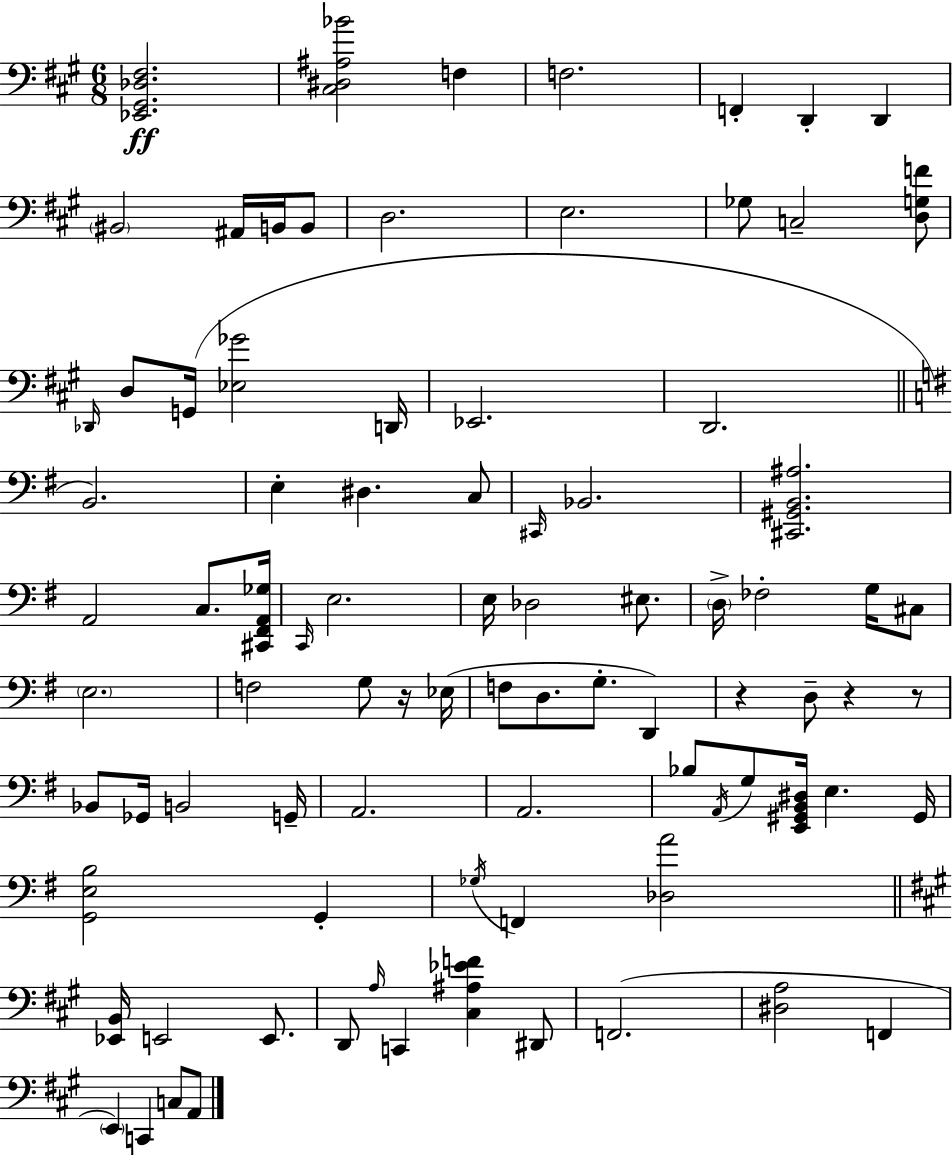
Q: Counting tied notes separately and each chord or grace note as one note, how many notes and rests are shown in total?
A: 87